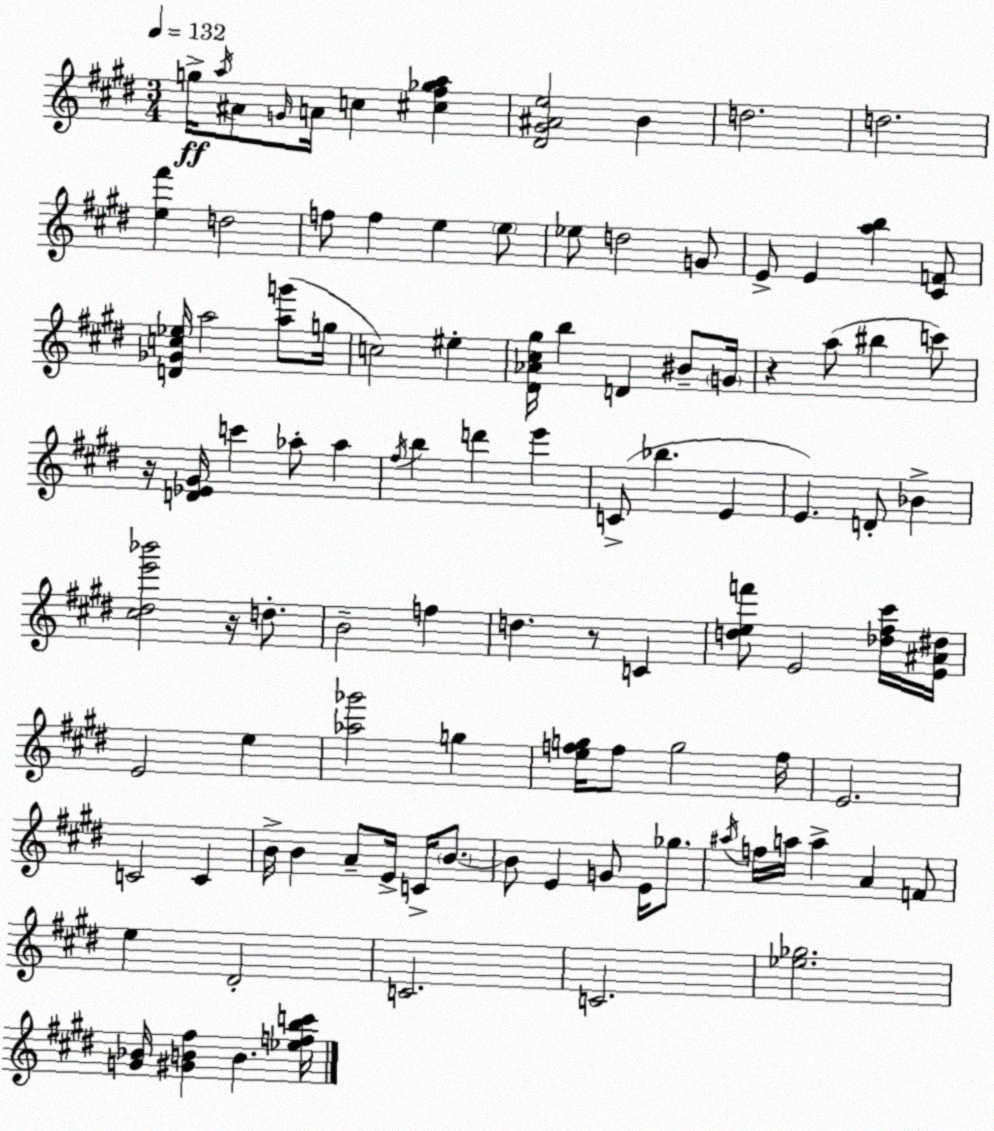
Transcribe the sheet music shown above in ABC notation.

X:1
T:
M:3/4
L:1/8
Q:1/4=132
K:E
!ff!!accent!=g/2 {/a/2} ^A {=G/2} =A/2 =c2 [^cf_g=a]2 | [DG^Ae]4 B2 | =d6 | =d6 |
[ef']2 =d4 | =f =f2 e2 e | _e =d4 =G | !accent!E E2 [ab]2 [C=F] |
[=D_G=c_e]/2 a4 ([a=g'] =g/2 | =c4) .^e2 | [D_Acg]/2 b2 =D2 !tenuto!^B =G/2 | z2 (a ^b2 =c') |
z/2 [=D_EG]/2 =c'2 ._a _a2 | {/f/2} b2 =d'2 e'2 | (!accent!=C _b3 E2 | E3) .=D !accent!_B2 |
[cde'_b']4 z/2 .=d3/2 | !tenuto!B4 =f2 | =d3 z =C2 | [=de=f'] E4 [_d^fc']/2 [E^A^d]/2 |
E4 e2 | [_a_g']4 =g2 | [e=f=g]/2 =f =g4 =f/2 | E6 |
=C4 =C2 | !accent!B/2 B2 !tenuto!A !accent!E/2 !accent!=C/2 B3/2- | B E2 =G E/2 _g3/2 | {/^a/2} =f/2 =a/2 !accent!=a2 =A2 =F |
e2 .D4 | =C6 | =C6 | [_e_g]6 |
[=G_B]/2 [^G=Bf]2 =B3 [_e=f=b=c']/2 |]